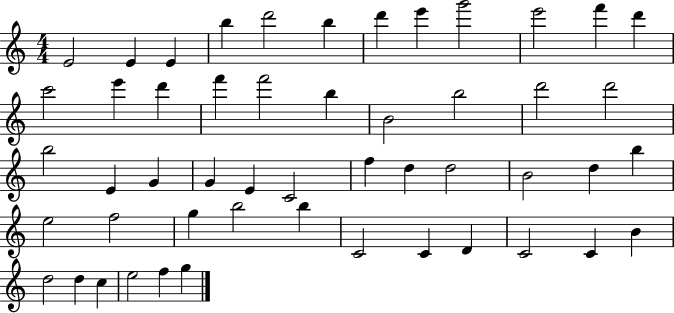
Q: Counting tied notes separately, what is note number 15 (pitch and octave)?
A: D6